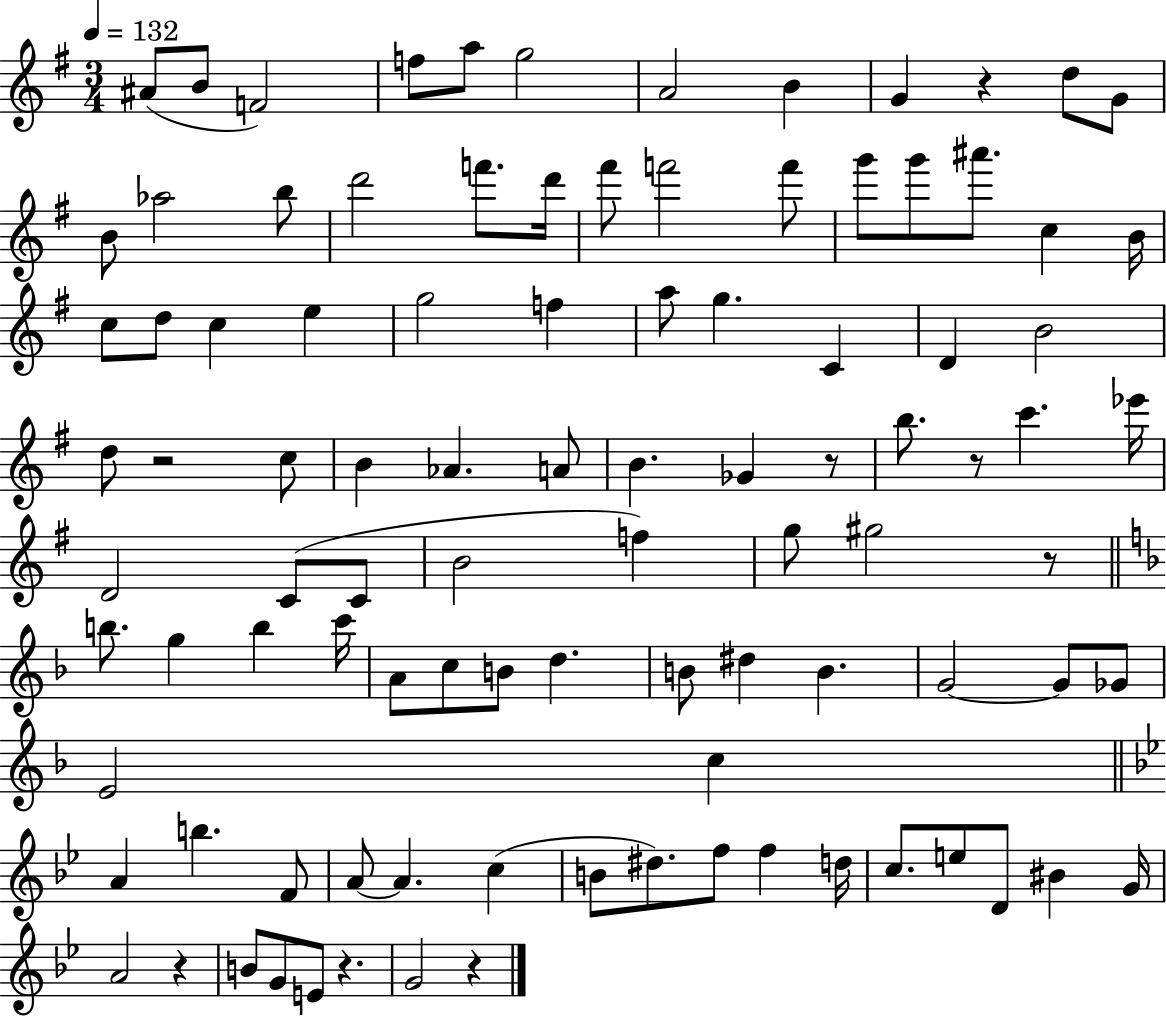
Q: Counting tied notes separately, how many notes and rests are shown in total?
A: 98